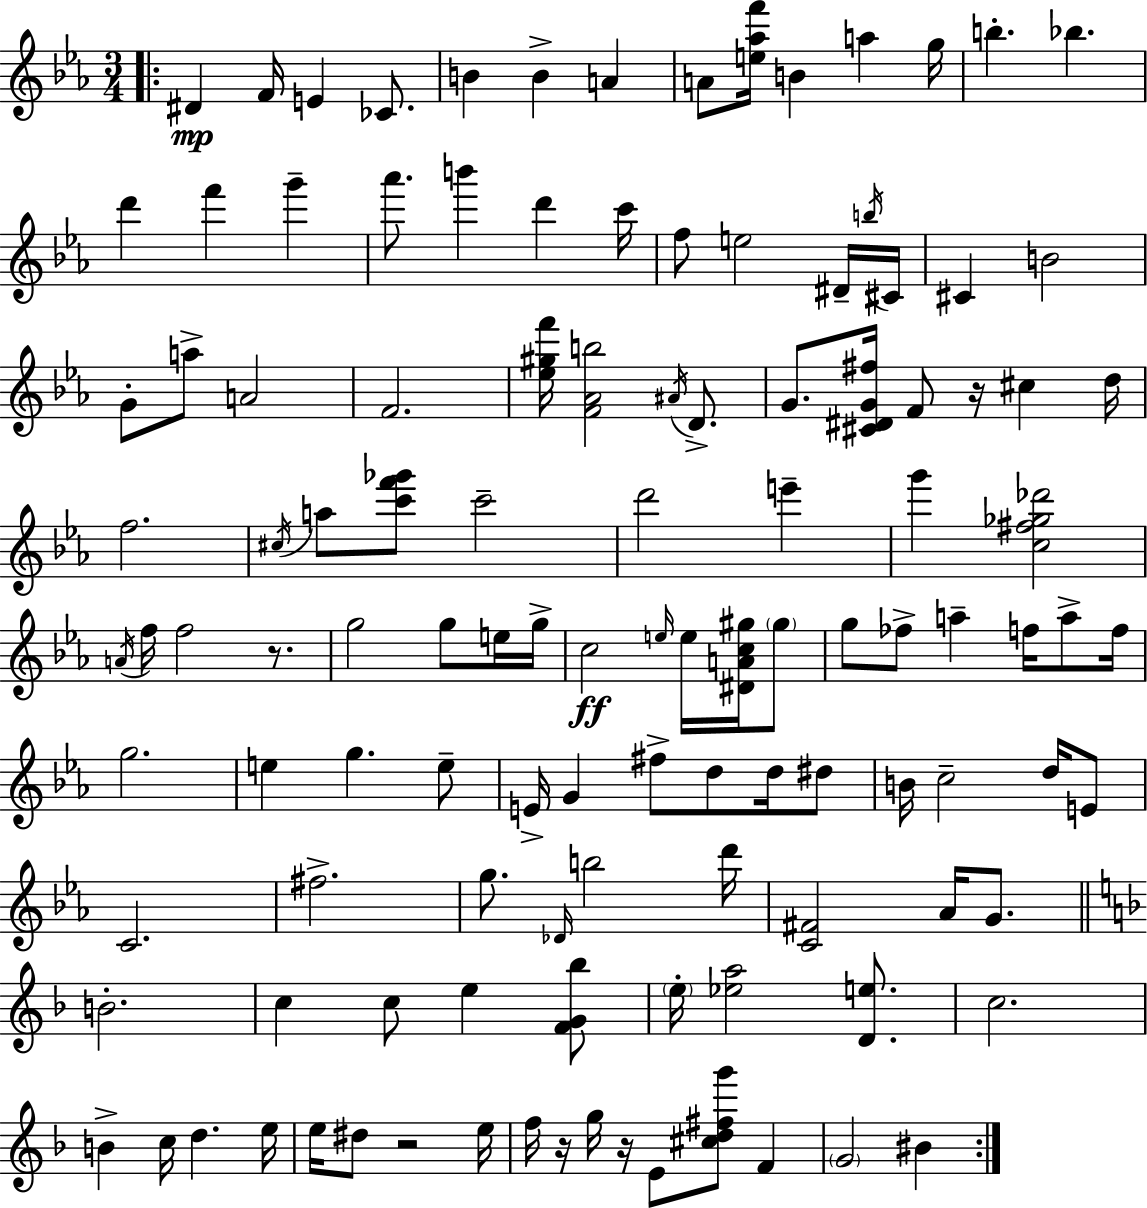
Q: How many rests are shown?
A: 5